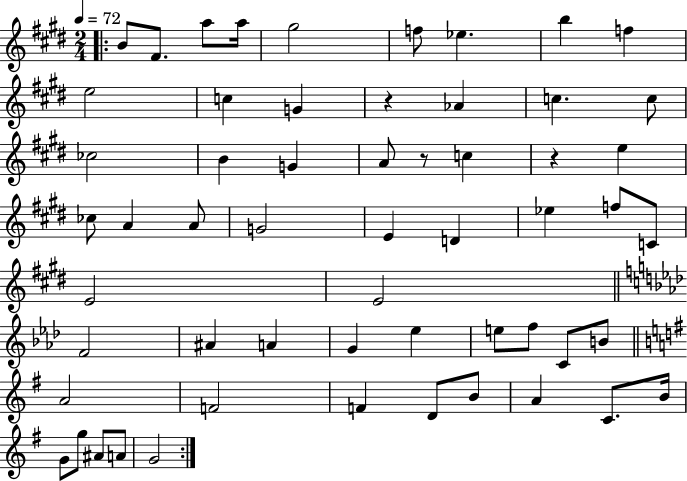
B4/e F#4/e. A5/e A5/s G#5/h F5/e Eb5/q. B5/q F5/q E5/h C5/q G4/q R/q Ab4/q C5/q. C5/e Cb5/h B4/q G4/q A4/e R/e C5/q R/q E5/q Cb5/e A4/q A4/e G4/h E4/q D4/q Eb5/q F5/e C4/e E4/h E4/h F4/h A#4/q A4/q G4/q Eb5/q E5/e F5/e C4/e B4/e A4/h F4/h F4/q D4/e B4/e A4/q C4/e. B4/s G4/e G5/e A#4/e A4/e G4/h